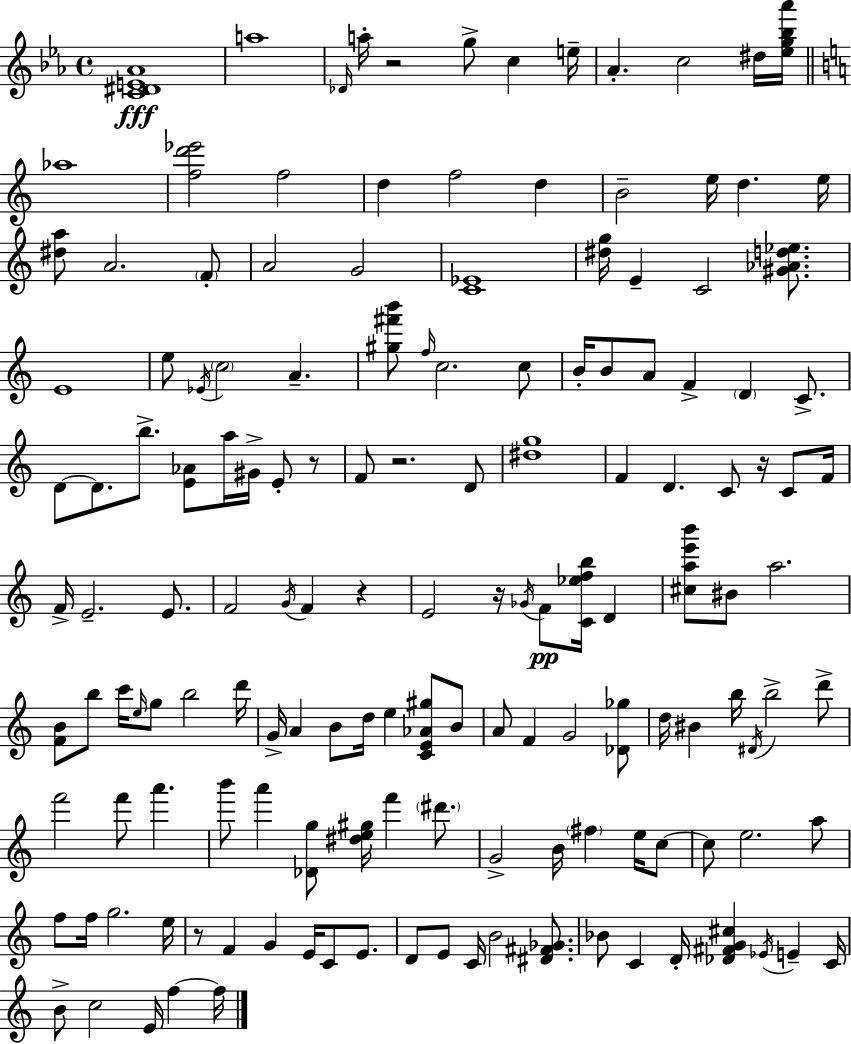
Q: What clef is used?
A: treble